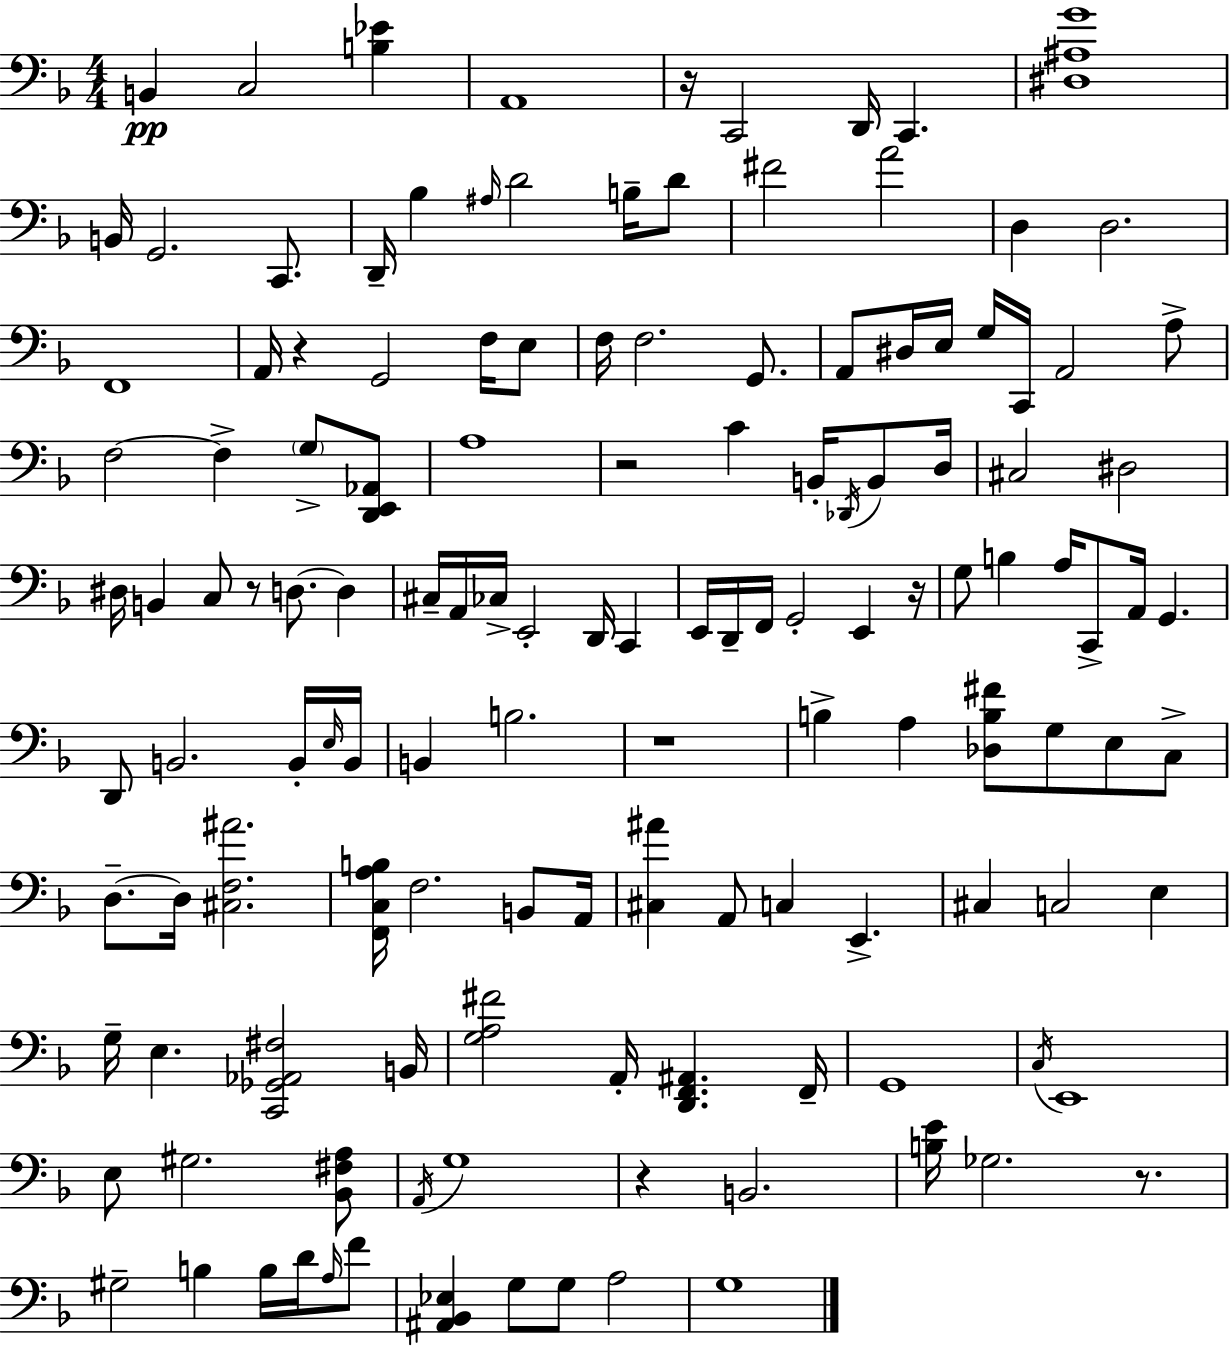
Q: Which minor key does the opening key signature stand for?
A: D minor